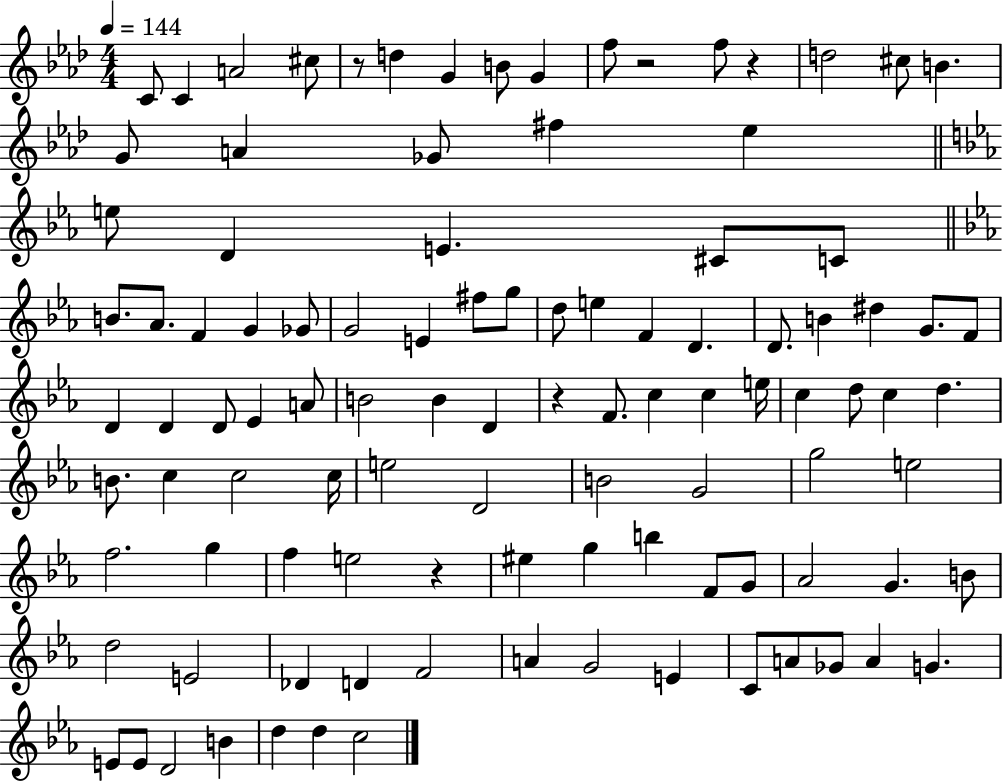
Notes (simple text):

C4/e C4/q A4/h C#5/e R/e D5/q G4/q B4/e G4/q F5/e R/h F5/e R/q D5/h C#5/e B4/q. G4/e A4/q Gb4/e F#5/q Eb5/q E5/e D4/q E4/q. C#4/e C4/e B4/e. Ab4/e. F4/q G4/q Gb4/e G4/h E4/q F#5/e G5/e D5/e E5/q F4/q D4/q. D4/e. B4/q D#5/q G4/e. F4/e D4/q D4/q D4/e Eb4/q A4/e B4/h B4/q D4/q R/q F4/e. C5/q C5/q E5/s C5/q D5/e C5/q D5/q. B4/e. C5/q C5/h C5/s E5/h D4/h B4/h G4/h G5/h E5/h F5/h. G5/q F5/q E5/h R/q E#5/q G5/q B5/q F4/e G4/e Ab4/h G4/q. B4/e D5/h E4/h Db4/q D4/q F4/h A4/q G4/h E4/q C4/e A4/e Gb4/e A4/q G4/q. E4/e E4/e D4/h B4/q D5/q D5/q C5/h